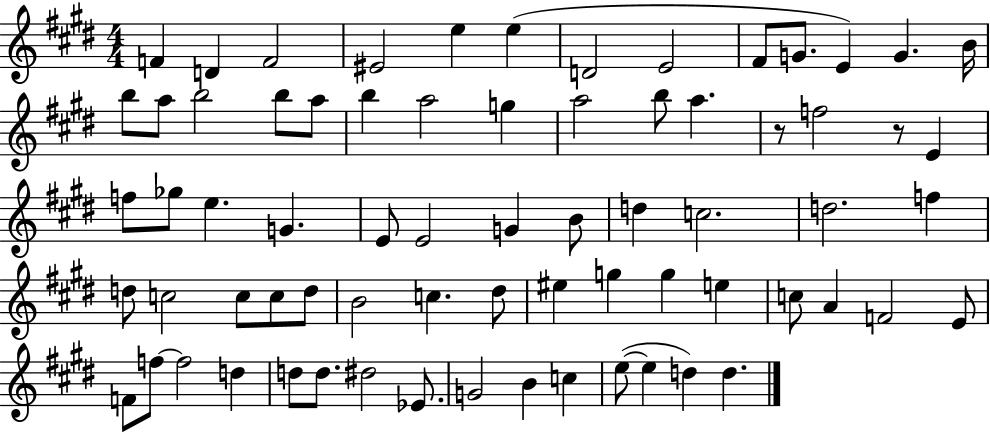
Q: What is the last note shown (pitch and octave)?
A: D5